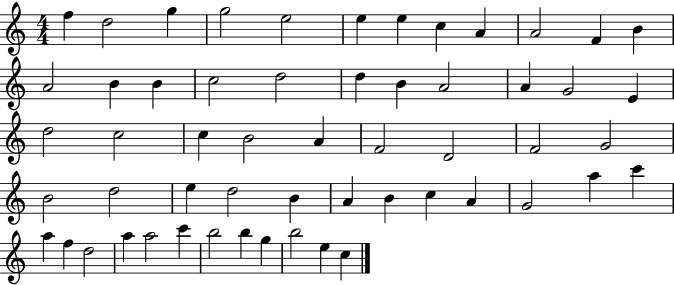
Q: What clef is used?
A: treble